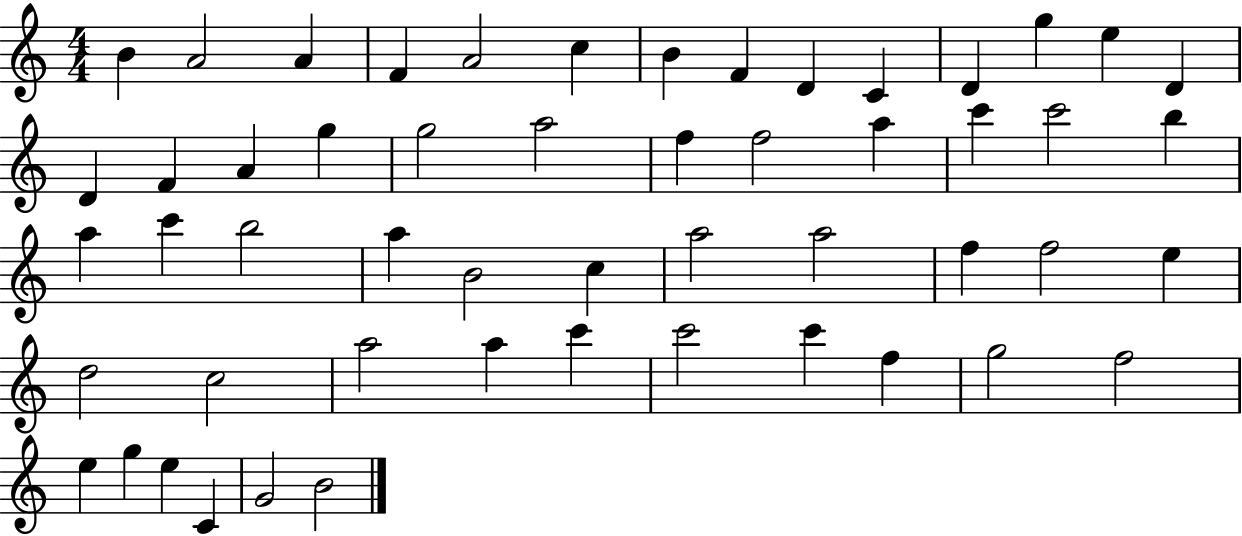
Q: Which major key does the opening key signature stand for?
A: C major